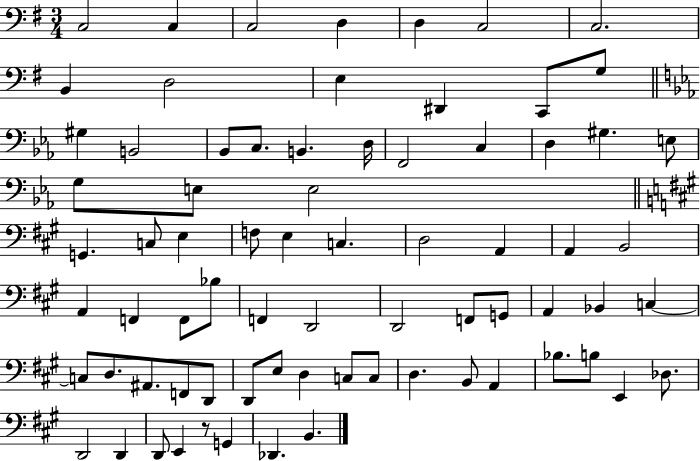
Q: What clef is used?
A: bass